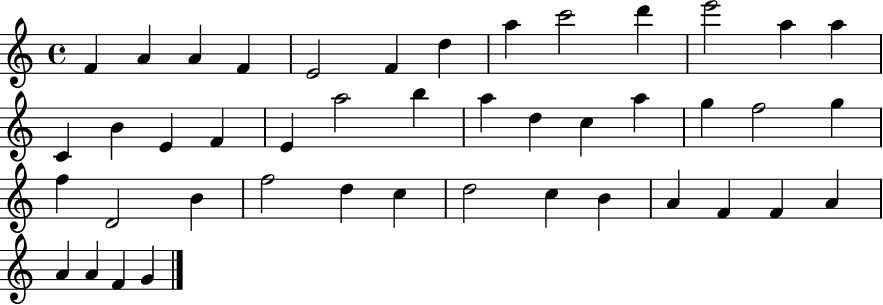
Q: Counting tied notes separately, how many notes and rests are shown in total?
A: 44